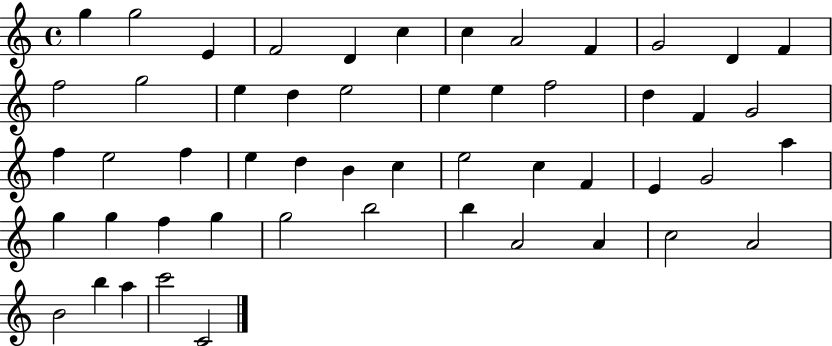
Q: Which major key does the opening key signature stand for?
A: C major